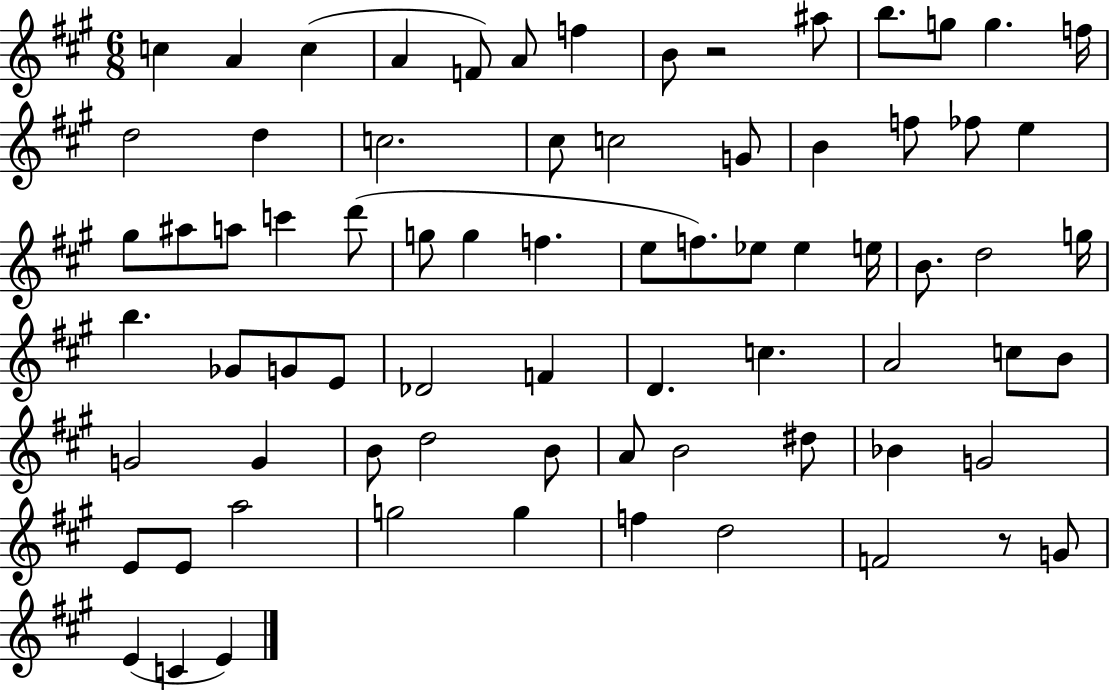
{
  \clef treble
  \numericTimeSignature
  \time 6/8
  \key a \major
  c''4 a'4 c''4( | a'4 f'8) a'8 f''4 | b'8 r2 ais''8 | b''8. g''8 g''4. f''16 | \break d''2 d''4 | c''2. | cis''8 c''2 g'8 | b'4 f''8 fes''8 e''4 | \break gis''8 ais''8 a''8 c'''4 d'''8( | g''8 g''4 f''4. | e''8 f''8.) ees''8 ees''4 e''16 | b'8. d''2 g''16 | \break b''4. ges'8 g'8 e'8 | des'2 f'4 | d'4. c''4. | a'2 c''8 b'8 | \break g'2 g'4 | b'8 d''2 b'8 | a'8 b'2 dis''8 | bes'4 g'2 | \break e'8 e'8 a''2 | g''2 g''4 | f''4 d''2 | f'2 r8 g'8 | \break e'4( c'4 e'4) | \bar "|."
}